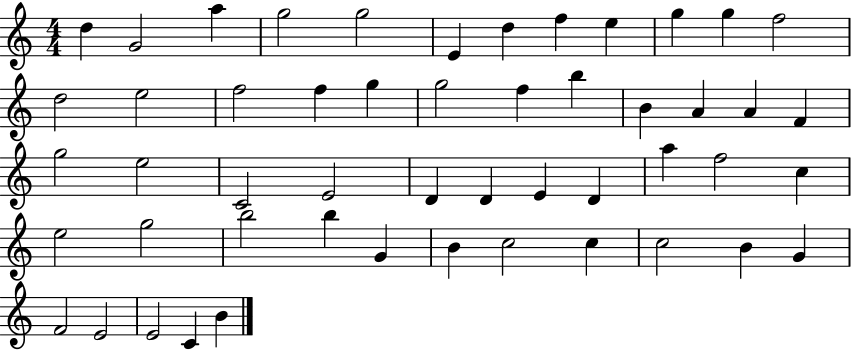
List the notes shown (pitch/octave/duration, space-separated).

D5/q G4/h A5/q G5/h G5/h E4/q D5/q F5/q E5/q G5/q G5/q F5/h D5/h E5/h F5/h F5/q G5/q G5/h F5/q B5/q B4/q A4/q A4/q F4/q G5/h E5/h C4/h E4/h D4/q D4/q E4/q D4/q A5/q F5/h C5/q E5/h G5/h B5/h B5/q G4/q B4/q C5/h C5/q C5/h B4/q G4/q F4/h E4/h E4/h C4/q B4/q